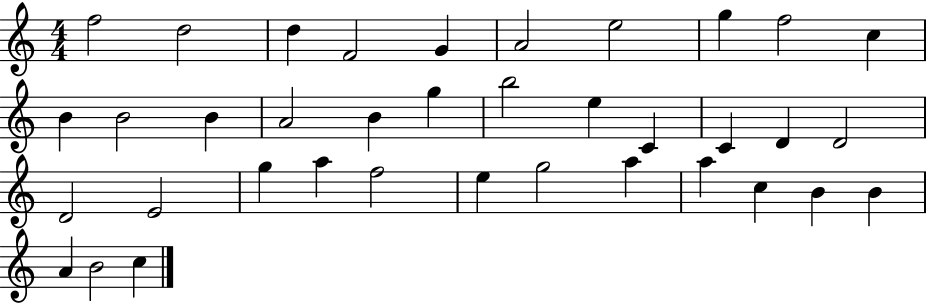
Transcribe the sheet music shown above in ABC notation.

X:1
T:
M:4/4
L:1/8
K:C
f4 d4 | d2 F4 G2 | A4 e4 | g2 f4 c2 |
B2 B4 B2 | A4 B2 g2 | b4 e2 C2 | C2 D2 D4 |
D4 E4 | g2 a2 f4 | e2 g4 a2 | a2 c2 B2 B2 |
A2 B4 c2 |]